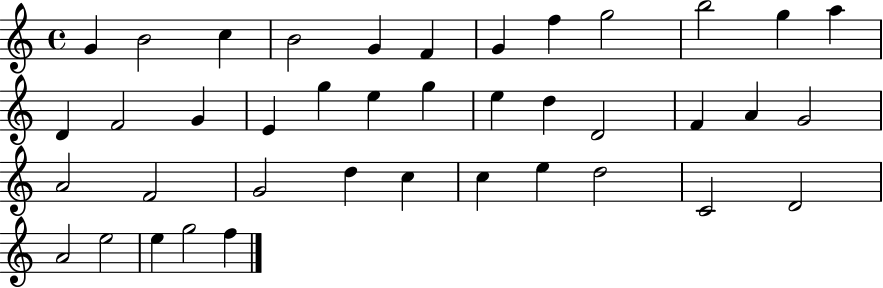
{
  \clef treble
  \time 4/4
  \defaultTimeSignature
  \key c \major
  g'4 b'2 c''4 | b'2 g'4 f'4 | g'4 f''4 g''2 | b''2 g''4 a''4 | \break d'4 f'2 g'4 | e'4 g''4 e''4 g''4 | e''4 d''4 d'2 | f'4 a'4 g'2 | \break a'2 f'2 | g'2 d''4 c''4 | c''4 e''4 d''2 | c'2 d'2 | \break a'2 e''2 | e''4 g''2 f''4 | \bar "|."
}